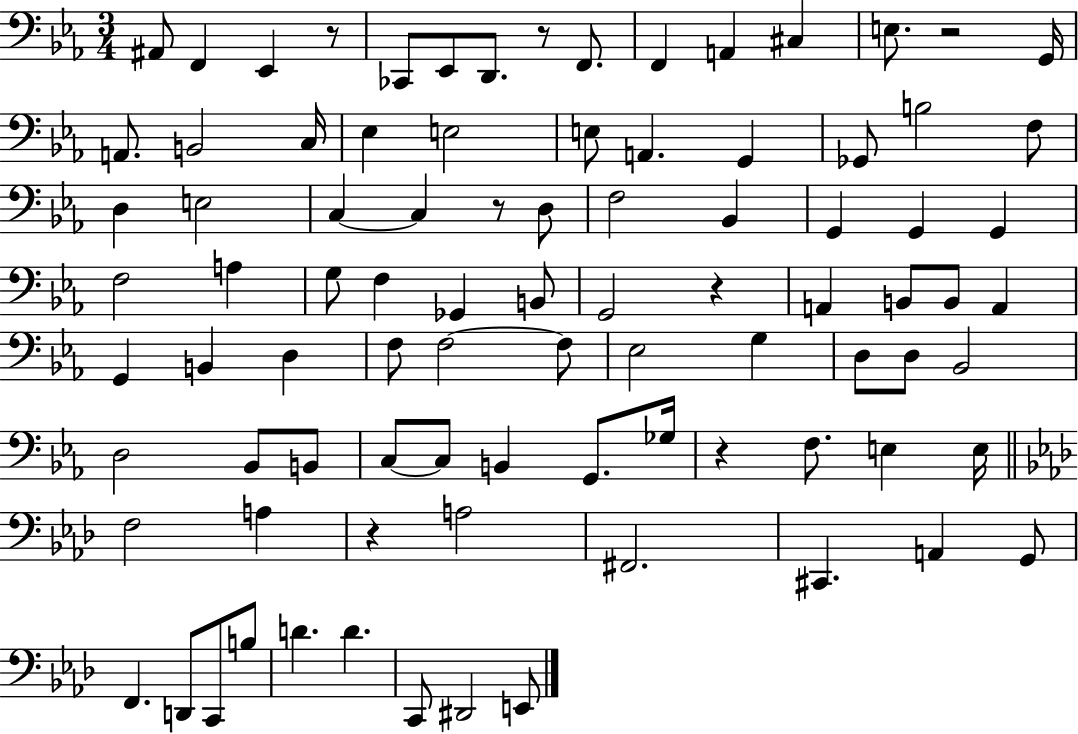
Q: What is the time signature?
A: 3/4